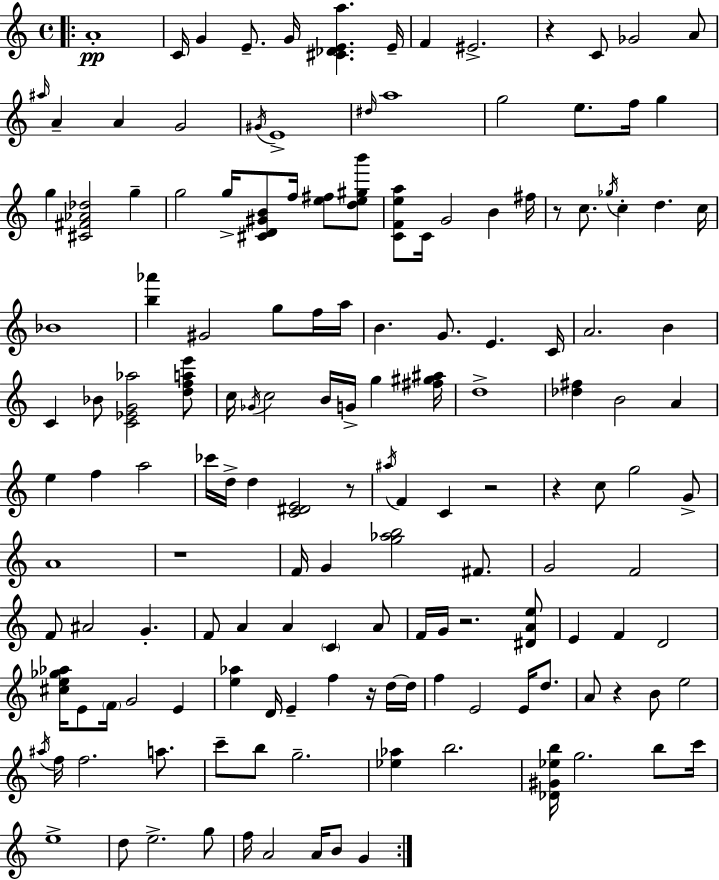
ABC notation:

X:1
T:
M:C
L:1/8
K:C
|: !pp!.A8 | C/2 G2 !tenuto!E3/2 G/2 [^C_DEa]3 !tenuto!E/2 | F2 !accent!^E6 | z2 C _G4 A |
{^a/2} !tenuto!=A2 =A2 G4 | {/^G/2} !accent!E8 | {^d/2} a8 | g4 e3/2 f/2 g2 |
g2 [^C^F_A_d]4 !tenuto!g2 | g4 !accent!g/2 [^CD^GB] f/2 [e^f] [de^gb'] | [CFea] C/2 G4 B2 ^f/2 | z c3/2 {/_g/2} .c2 d3 c/2 |
_B8 | [b_a']2 ^G4 =g f/2 =a/2 | B3 G3/2 E3 C/2 | A6 B2 |
C2 _B [C_EG_a]4 [df=a=e'] | c/2 {/_G/2} c4 B/2 !accent!=G/2 =g2 [^f^g^a]/2 | !accent!d8 | [_d^f]2 B4 A2 |
e2 f2 a4 | _c'/2 !accent!d/2 d2 [=C^DE]4 z | {/^a/2} F2 C2 z4 | z2 c g4 !accent!G |
A8 | z8 | F/2 G2 [g_ab]4 ^F3/2 | G4 F4 |
F ^A4 .G3 | F A2 A2 C2 A | F/2 G/2 z6 [^DAe] | E2 F2 D4 |
[^ce_g_a]/2 E F/2 =G4 E2 | [e_a]2 D/2 !tenuto!E2 f2 z/2 d/2- d/2 | f2 E4 E/2 d3/2 | A z2 B e4 |
{/^a/2} f/2 f6 =a3/2 | !tenuto!c' b !tenuto!g6 | [_e_a]2 b6 | [_D^G_eb]/2 =g6 b c'/2 |
!accent!e8 | d !accent!e6 g | f/2 A4 A/2 B G2 :|